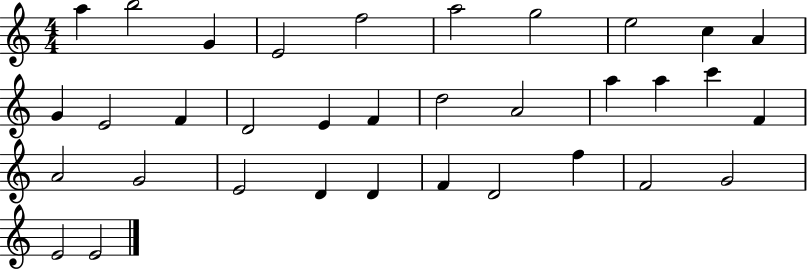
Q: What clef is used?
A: treble